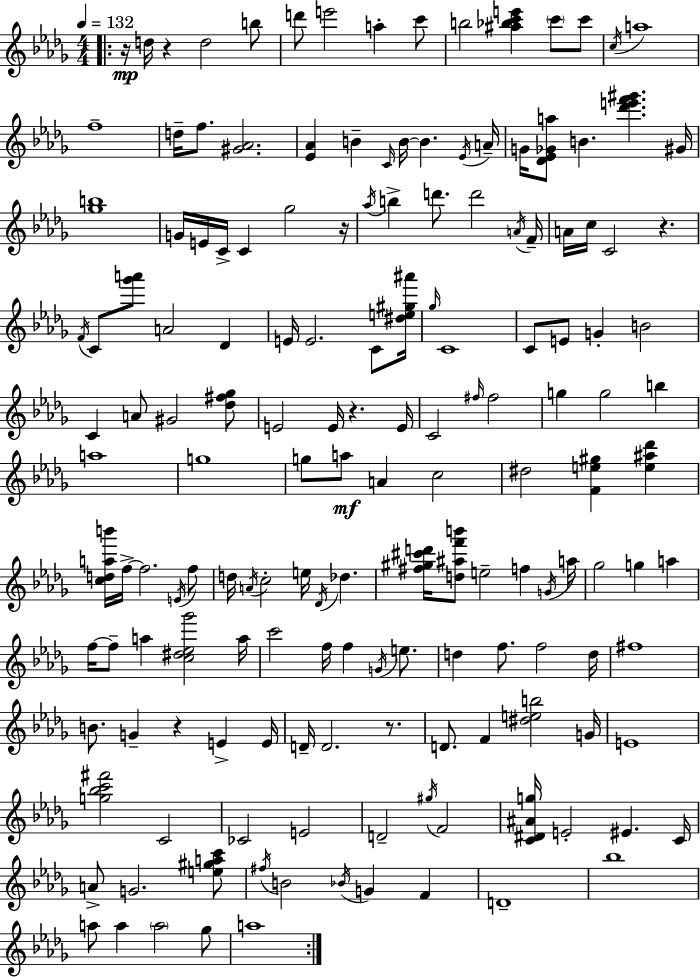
X:1
T:
M:4/4
L:1/8
Q:1/4=132
K:Bbm
|: !mp!z/2 =d/2 z2 =d4 =b | =d' =e'4 .=a2 c' | =b4 [^a_bc'=e']2 c' c' | {/c/2} =a8 |
!tenuto!f8 | !tenuto!=d/2 f3/2 [^GA]6 | [EA]2 !tenuto!=B2 {C/2} =B/2- =B3 {/E/2} !tenuto!=A/2 | =G/2 [DE_G=a] =B3 [d'=e'f'^g']3 ^G/2 |
[g=b]8 | =G/2 =E/2 !accent!C/2 C2 _g4 z/2 | {/a/2} !accent!=b2 =d'3/2 =d'4 {/=A/2} !tenuto!F/2 | =A/2 c/2 C4 z3 |
{/F/2} C [g'=a'] =A4 D2 | =E/2 =E6 C [^d=e^g^a']/2 | {g/2} C8 | C =E .=G2 =B4 |
C2 =A ^G4 [d^f_g] | =E4 =E/2 z3 =E/2 | C4 {^f/2} ^f4 | =g2 =g4 =b2 |
=a8 | =g8 | =g !mf!=a =A2 c4 | ^d4 [F=e^g]2 [=e^a_d']2 |
[c=d=a=b']/2 !accent!f/2- f6 {/=E/2} f | =d/2 {/=A/2} .c4 =e/2 {/_D/2} _d3 | [^f^g^c'=d']/2 [=d^a=f'=b'] !tenuto!=e4 =f2 {/=G/2} =a/2 | g4 =g2 =a2 |
f/2- !tenuto!f =a2 [c^deg']4 =a/2 | c'4 f/2 f2 {/=G/2} =e3/2 | =d2 f3/2 f4 =d/2 | ^f8 |
=B3/2 !tenuto!=G2 z2 !accent!=E2 =E/2 | !tenuto!=D/2 =D6 z3/2 | =D3/2 F2 [^d=e=b]4 =G/2 | =E8 |
[=gbc'^f']4 C4 | _C4 =E4 | !tenuto!=D4 {/^g/2} F4 | [C^D^A=g]/2 .=E4 ^E3 C/2 |
!accent!=A =G6 [=e^g=ac'] | {/^f/2} =B4 {/_B/2} =G2 =F2 | !tenuto!=D8 | b8 |
=a =a2 =a4 g | =a8 :|